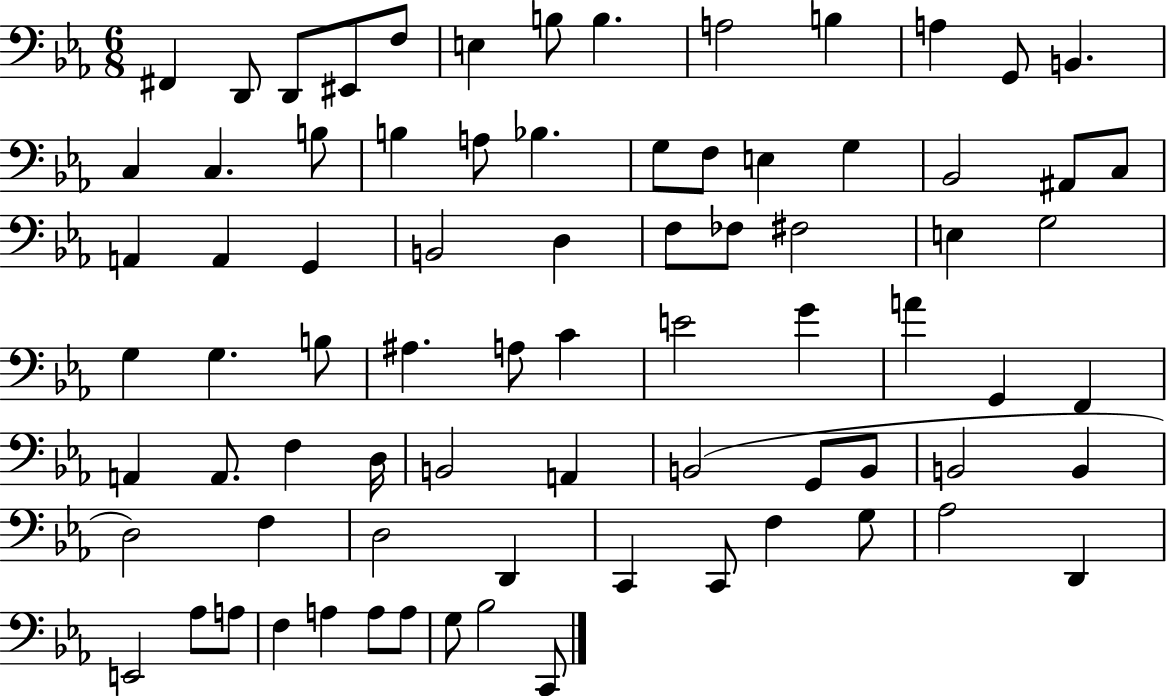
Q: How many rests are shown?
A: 0